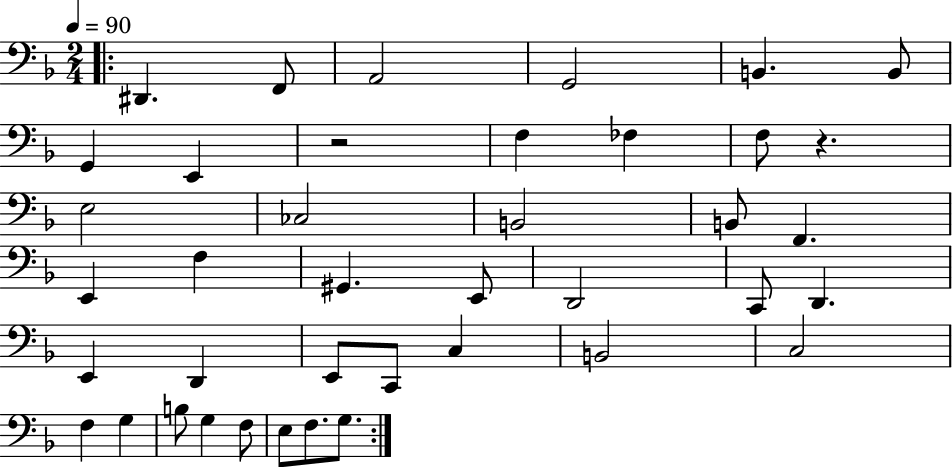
D#2/q. F2/e A2/h G2/h B2/q. B2/e G2/q E2/q R/h F3/q Fb3/q F3/e R/q. E3/h Cb3/h B2/h B2/e F2/q. E2/q F3/q G#2/q. E2/e D2/h C2/e D2/q. E2/q D2/q E2/e C2/e C3/q B2/h C3/h F3/q G3/q B3/e G3/q F3/e E3/e F3/e. G3/e.